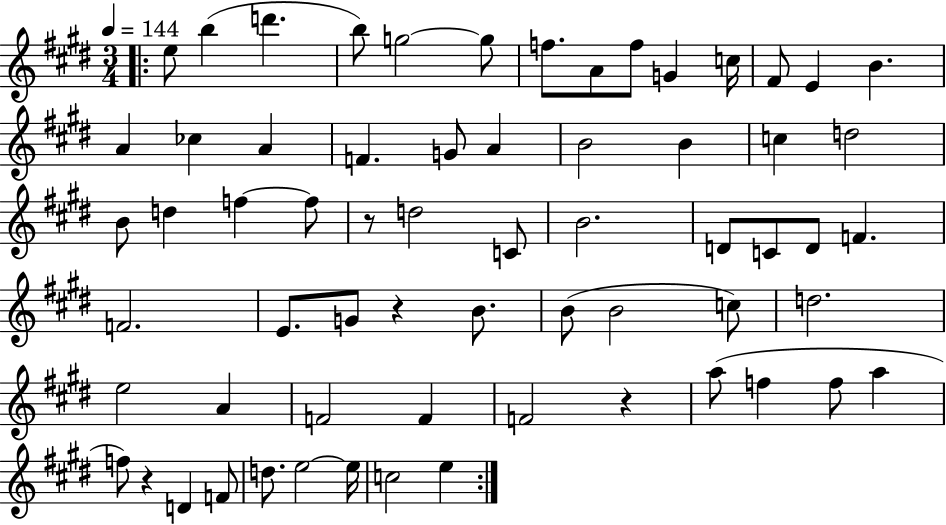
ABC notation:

X:1
T:
M:3/4
L:1/8
Q:1/4=144
K:E
|: e (b2 =d'3 | b) =g4- =g | =f3/2 A =f =G2 =c/2 | F E2 B3 |
A2 _c2 A2 | =F3 =G A2 | B4 B2 | =c2 =d4 |
B =d2 =f2- =f | z =d4 =C | B6 | =D =C =D =F3 |
=F6 | E3/2 =G z2 B3/2 | (B B4 =c) | =d6 |
e4 A2 | =F4 =F2 | =F4 z2 | (a =f2 =f a2 |
=f) z2 =D2 =F | =d3/2 e4- e/2 | =c4 e2 :|